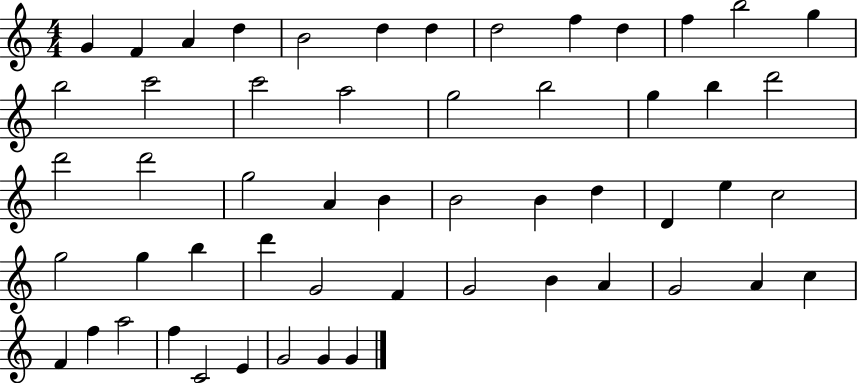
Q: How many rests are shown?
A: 0